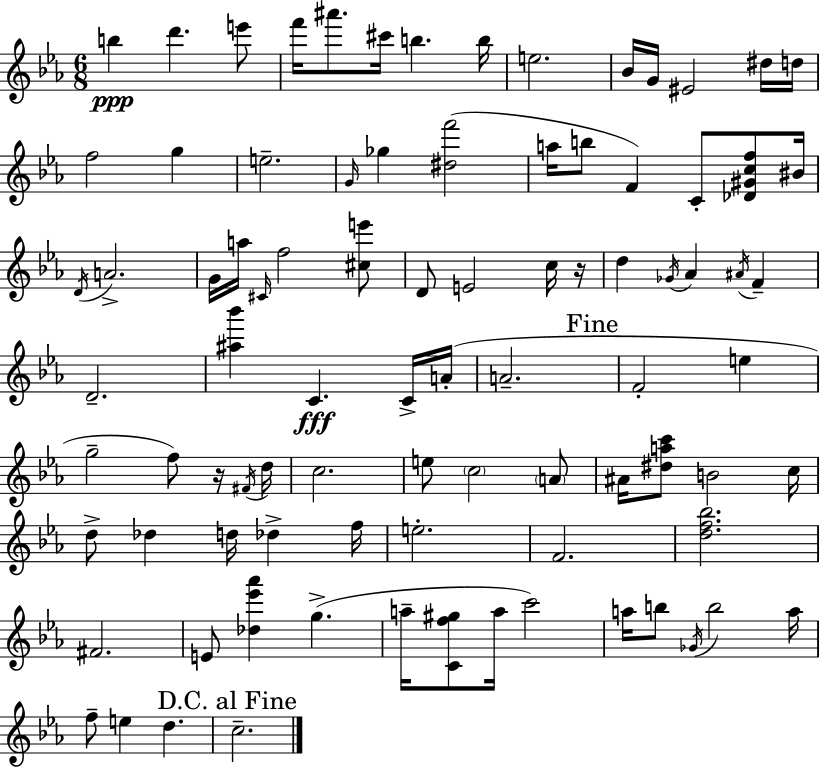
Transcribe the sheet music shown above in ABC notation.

X:1
T:
M:6/8
L:1/8
K:Eb
!ppp!=b2 d'3 =e' | f'/2 ^a'3/2 ^c'/2 =b3 =b/2 | =e6 | B/2 G/2 ^E4 ^d/2 =d/2 |
f4 g2 | !tenuto!=e6 | {G/2} _g2 ([^df']4 | =a/2 =b F2) .C [_D^Gcf] ^B/2 |
{/D/2} !accent!=A6 | G/2 =a/2 {^C/2} f4 [^c=e'] | D =E4 c/2 z/2 | d2 {/_G/2} A2 {/^A/2} !tenuto!F2 |
!tenuto!D6 | [^ab']2 !fff!C3 !accent!C/2 (.=A/2 | !tenuto!=A6 "^Fine"| .F4 =e2 |
!tenuto!g4 f) z/2 {/^F/2} d/2 | c6 | =e c4 =A | ^A/2 [^d=ac'] =B4 c/2 |
!accent!d _d2 =d/2 !accent!_d2 f/2 | .=e6 | F6 | [dfb]6 |
^F6 | =E [_d_e'a']2 (!accent!g3 | !tenuto!=a/2 [Cf^g] =a/2 c'4) | =a/2 =b {/_G/2} =b4 =a/2 |
!tenuto!f =e2 d3 | !tenuto!c6 "^D.C. al Fine"|]